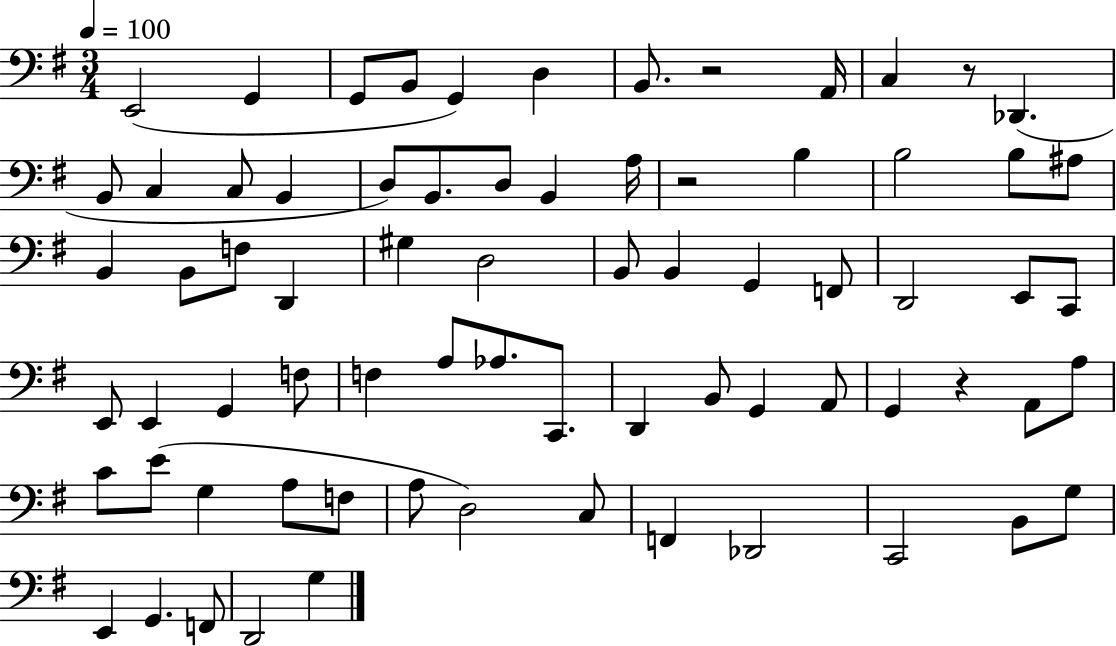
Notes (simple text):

E2/h G2/q G2/e B2/e G2/q D3/q B2/e. R/h A2/s C3/q R/e Db2/q. B2/e C3/q C3/e B2/q D3/e B2/e. D3/e B2/q A3/s R/h B3/q B3/h B3/e A#3/e B2/q B2/e F3/e D2/q G#3/q D3/h B2/e B2/q G2/q F2/e D2/h E2/e C2/e E2/e E2/q G2/q F3/e F3/q A3/e Ab3/e. C2/e. D2/q B2/e G2/q A2/e G2/q R/q A2/e A3/e C4/e E4/e G3/q A3/e F3/e A3/e D3/h C3/e F2/q Db2/h C2/h B2/e G3/e E2/q G2/q. F2/e D2/h G3/q